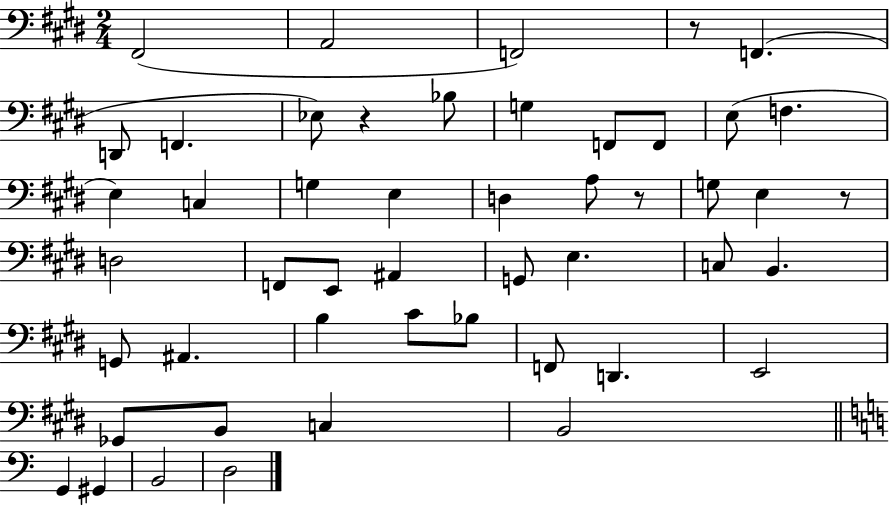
X:1
T:
M:2/4
L:1/8
K:E clef=bass
(F,,4 | A,,4 | =F,,4) | z (=F,,3 |
=D,, =F,,3 | _E,) z2 _B, | =G,2 =F,, =F,, | (E, =F,3 |
E,2) =C,2 | =G,2 E,2 | =D,2 A, z | =G, E,2 z |
=D,4 | =F,, E,, ^A,,2 | =G,, E,3 | =C, B,,3 |
=G,, ^A,,3 | B,2 C _B, | =F,, =D,,3 | E,,4 |
_G,, B,, =C,2 | B,,4 ||
K:C clef=bass
G,,2 ^G,,2 | B,,4 | D,4 |]